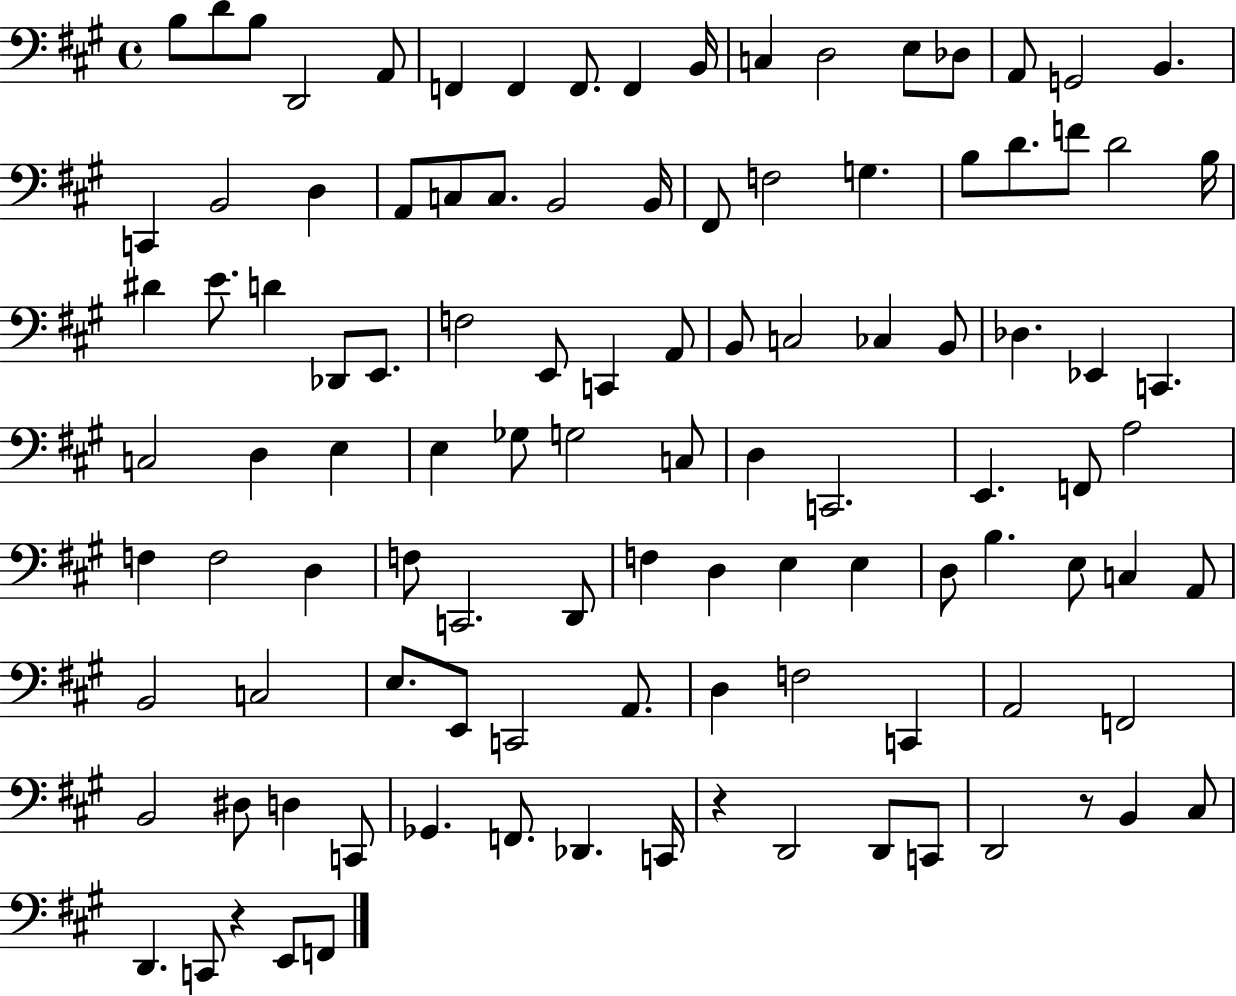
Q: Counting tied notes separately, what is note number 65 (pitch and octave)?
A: F3